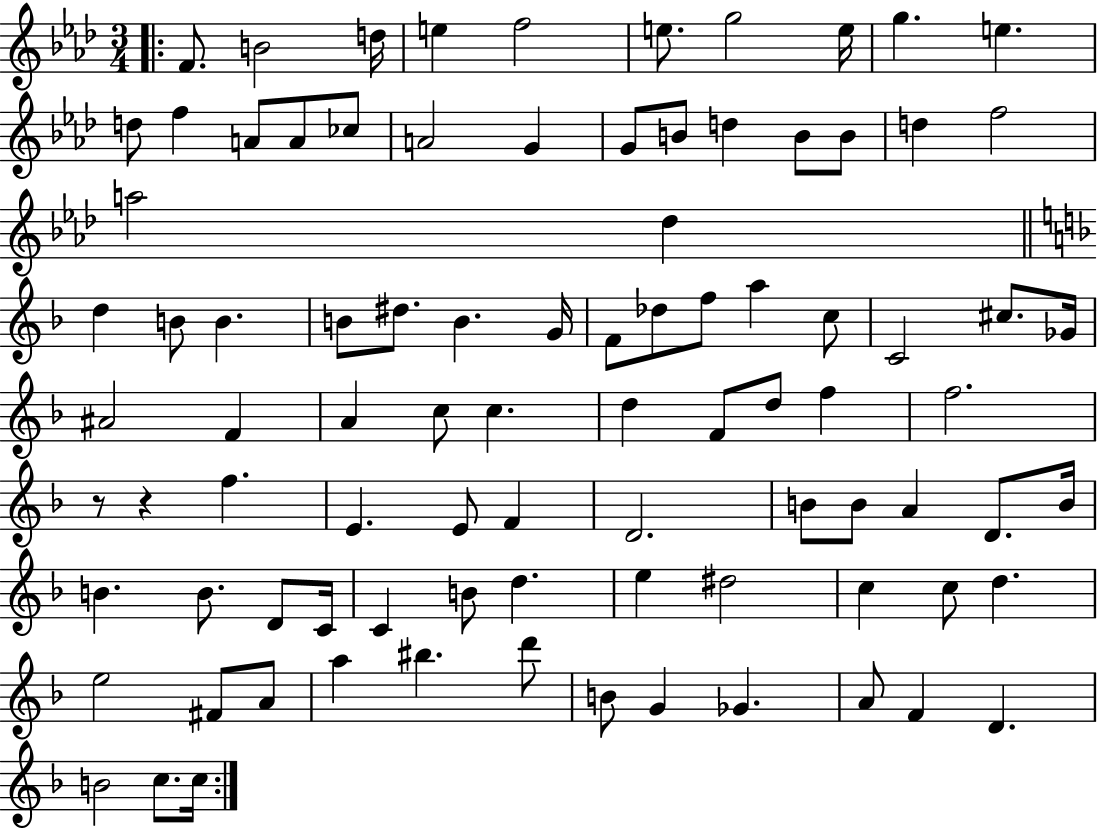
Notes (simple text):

F4/e. B4/h D5/s E5/q F5/h E5/e. G5/h E5/s G5/q. E5/q. D5/e F5/q A4/e A4/e Cb5/e A4/h G4/q G4/e B4/e D5/q B4/e B4/e D5/q F5/h A5/h Db5/q D5/q B4/e B4/q. B4/e D#5/e. B4/q. G4/s F4/e Db5/e F5/e A5/q C5/e C4/h C#5/e. Gb4/s A#4/h F4/q A4/q C5/e C5/q. D5/q F4/e D5/e F5/q F5/h. R/e R/q F5/q. E4/q. E4/e F4/q D4/h. B4/e B4/e A4/q D4/e. B4/s B4/q. B4/e. D4/e C4/s C4/q B4/e D5/q. E5/q D#5/h C5/q C5/e D5/q. E5/h F#4/e A4/e A5/q B#5/q. D6/e B4/e G4/q Gb4/q. A4/e F4/q D4/q. B4/h C5/e. C5/s